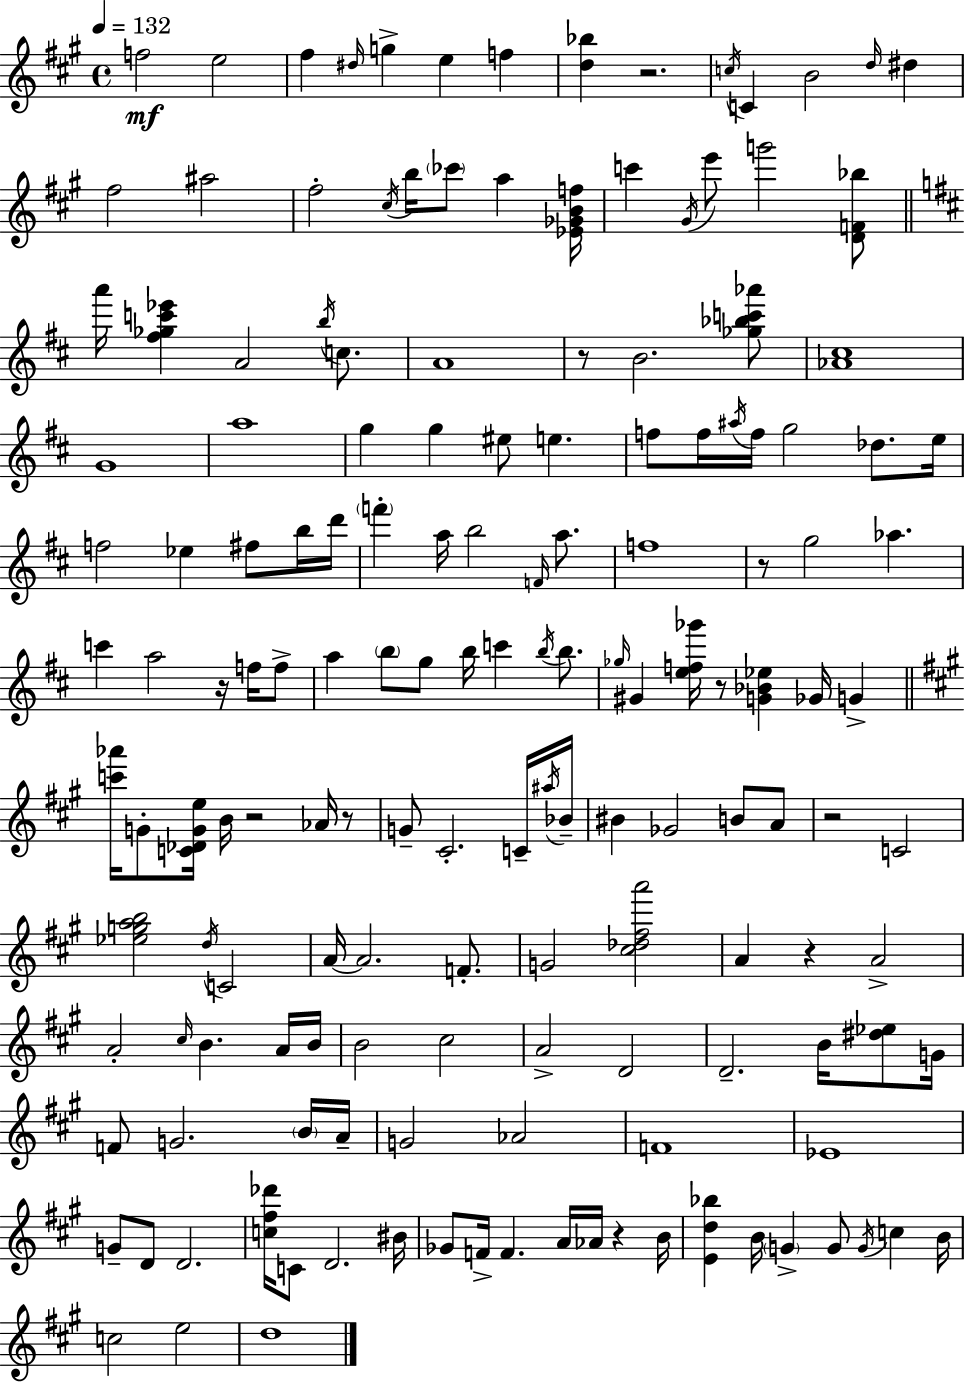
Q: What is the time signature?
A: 4/4